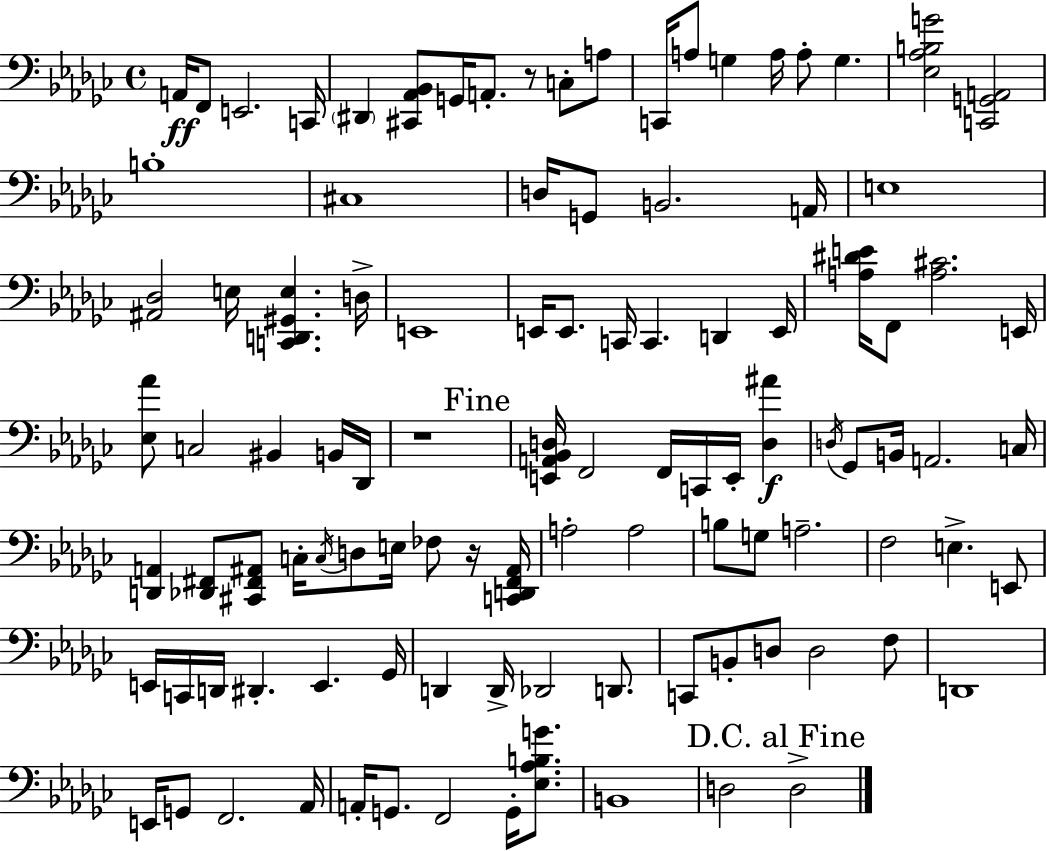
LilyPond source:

{
  \clef bass
  \time 4/4
  \defaultTimeSignature
  \key ees \minor
  a,16\ff f,8 e,2. c,16 | \parenthesize dis,4 <cis, aes, bes,>8 g,16 a,8.-. r8 c8-. a8 | c,16 a8 g4 a16 a8-. g4. | <ees aes b g'>2 <c, g, a,>2 | \break b1-. | cis1 | d16 g,8 b,2. a,16 | e1 | \break <ais, des>2 e16 <c, d, gis, e>4. d16-> | e,1 | e,16 e,8. c,16 c,4. d,4 e,16 | <a dis' e'>16 f,8 <a cis'>2. e,16 | \break <ees aes'>8 c2 bis,4 b,16 des,16 | r1 | \once \override Score.RehearsalMark.break-visibility = #begin-of-line-invisible \once \override Score.RehearsalMark.self-alignment-X = #RIGHT \mark "Fine" <e, a, bes, d>16 f,2 f,16 c,16 e,16-. <d ais'>4\f | \acciaccatura { d16 } ges,8 b,16 a,2. c16 | \break <d, a,>4 <des, fis,>8 <cis, fis, ais,>8 c16-. \acciaccatura { c16 } d8 e16 fes8 r16 <c, d, fis, ais,>16 | a2-. a2 | b8 g8 a2.-- | f2 e4.-> e,8 | \break e,16 c,16 d,16 dis,4.-. e,4. ges,16 | d,4 d,16-> des,2 d,8. | c,8 b,8-. d8 d2 f8 | d,1 | \break e,16 g,8 f,2. aes,16 | a,16-. g,8. f,2 g,16-. <ees aes b g'>8. | b,1 | d2 d2-> | \break \once \override Score.RehearsalMark.break-visibility = #begin-of-line-invisible \once \override Score.RehearsalMark.self-alignment-X = #RIGHT \mark "D.C. al Fine" \bar "|."
}